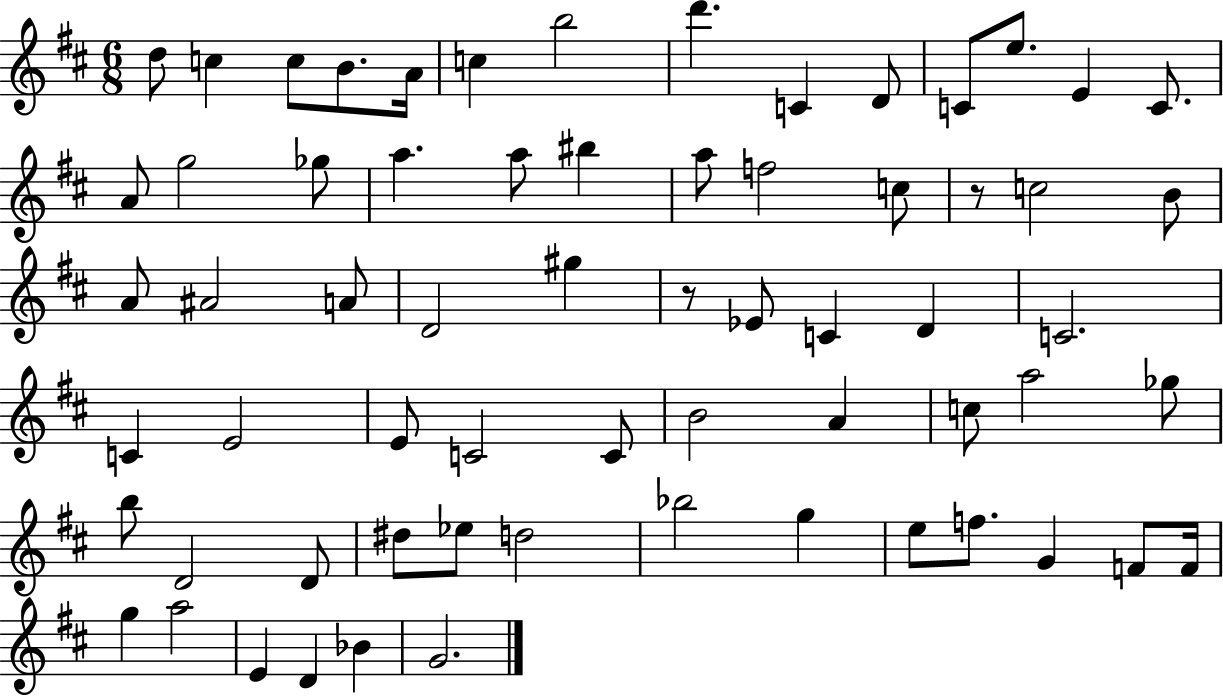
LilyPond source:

{
  \clef treble
  \numericTimeSignature
  \time 6/8
  \key d \major
  d''8 c''4 c''8 b'8. a'16 | c''4 b''2 | d'''4. c'4 d'8 | c'8 e''8. e'4 c'8. | \break a'8 g''2 ges''8 | a''4. a''8 bis''4 | a''8 f''2 c''8 | r8 c''2 b'8 | \break a'8 ais'2 a'8 | d'2 gis''4 | r8 ees'8 c'4 d'4 | c'2. | \break c'4 e'2 | e'8 c'2 c'8 | b'2 a'4 | c''8 a''2 ges''8 | \break b''8 d'2 d'8 | dis''8 ees''8 d''2 | bes''2 g''4 | e''8 f''8. g'4 f'8 f'16 | \break g''4 a''2 | e'4 d'4 bes'4 | g'2. | \bar "|."
}